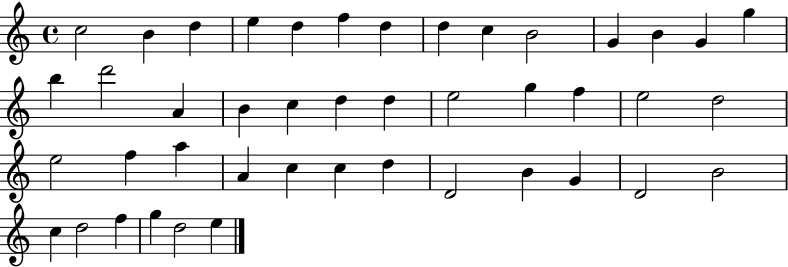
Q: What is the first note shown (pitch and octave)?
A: C5